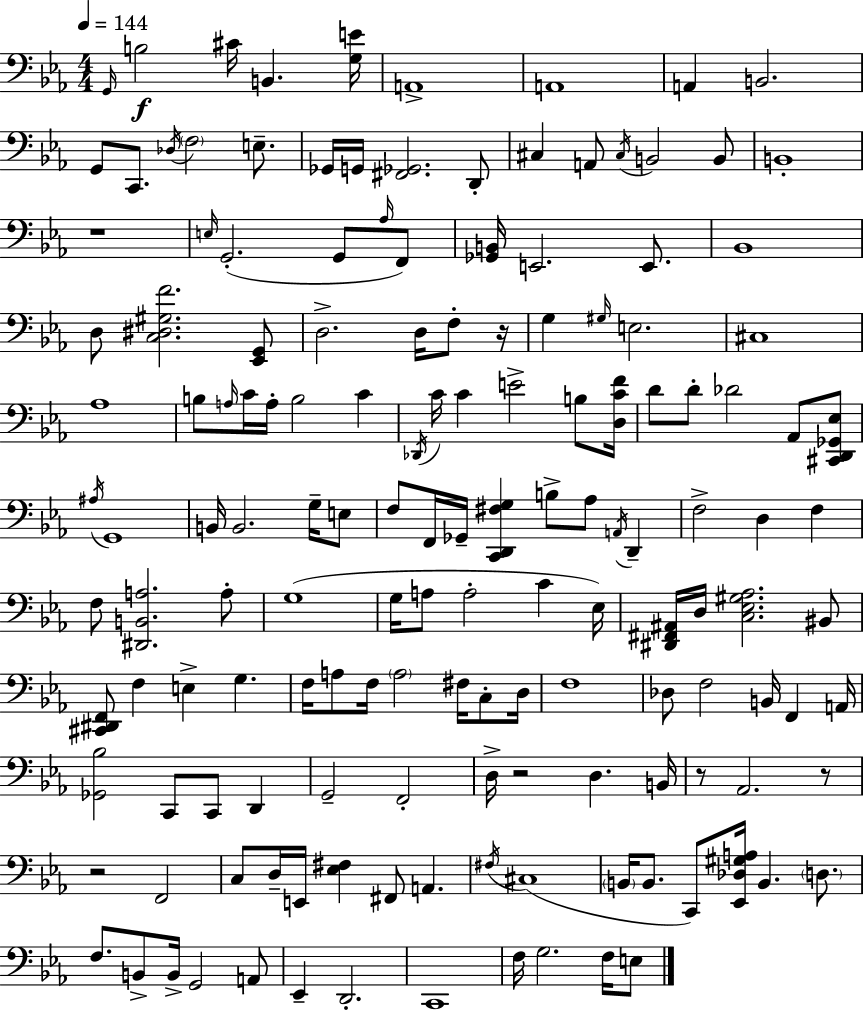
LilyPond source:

{
  \clef bass
  \numericTimeSignature
  \time 4/4
  \key c \minor
  \tempo 4 = 144
  \grace { g,16 }\f b2 cis'16 b,4. <g e'>16 | a,1-> | a,1 | a,4 b,2. | \break g,8 c,8. \acciaccatura { des16 } \parenthesize f2 e8.-- | ges,16 g,16 <fis, ges,>2. d,8-. | cis4 a,8 \acciaccatura { cis16 } b,2 b,8 | b,1-. | \break r1 | \grace { e16 } g,2.-.( g,8 \grace { aes16 }) f,8 | <ges, b,>16 e,2. e,8. | bes,1 | \break d8 <c dis gis f'>2. <ees, g,>8 | d2.-> d16 f8-. r16 | g4 \grace { gis16 } e2. | cis1 | \break aes1 | b8 \grace { a16 } c'16 a16-. b2 c'4 | \acciaccatura { des,16 } c'16 c'4 e'2-> b8 <d c' f'>16 | d'8 d'8-. des'2 aes,8 <cis, d, ges, ees>8 | \break \acciaccatura { ais16 } g,1 | b,16 b,2. g16-- e8 | f8 f,16 ges,16-- <c, d, fis g>4 b8-> aes8 \acciaccatura { a,16 } d,4-- | f2-> d4 f4 | \break f8 <dis, b, a>2. a8-. | g1( | g16 a8 a2-. c'4 ees16) | <dis, fis, ais,>16 d16 <c ees gis aes>2. bis,8 | \break <cis, dis, f,>8 f4 e4-> g4. | f16 a8 f16 \parenthesize a2 fis16 c8-. d16 | f1 | des8 f2 b,16 f,4 a,16 | \break <ges, bes>2 c,8 c,8 d,4 | g,2-- f,2-. | d16-> r2 d4. b,16 | r8 aes,2. r8 | \break r2 f,2 | c8 d16-- e,16 <ees fis>4 fis,8 a,4. | \acciaccatura { fis16 }( cis1 | \parenthesize b,16 b,8. c,8) <ees, des gis a>16 b,4. \parenthesize d8. | \break f8. b,8-> b,16-> g,2 a,8 | ees,4-- d,2.-. | c,1 | f16 g2. f16 e8 | \break \bar "|."
}